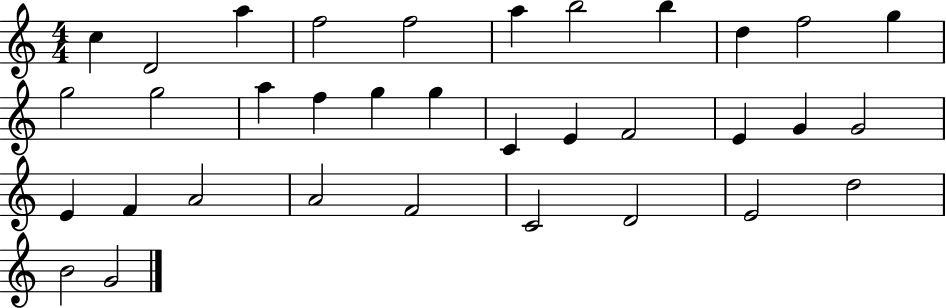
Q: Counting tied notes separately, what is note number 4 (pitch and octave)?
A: F5